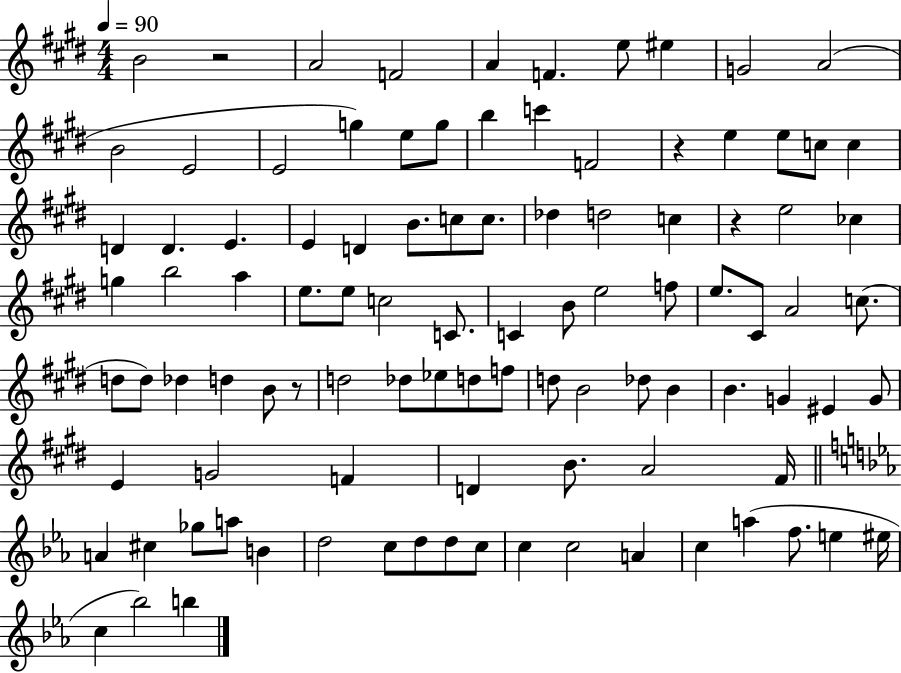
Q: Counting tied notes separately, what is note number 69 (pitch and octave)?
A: E4